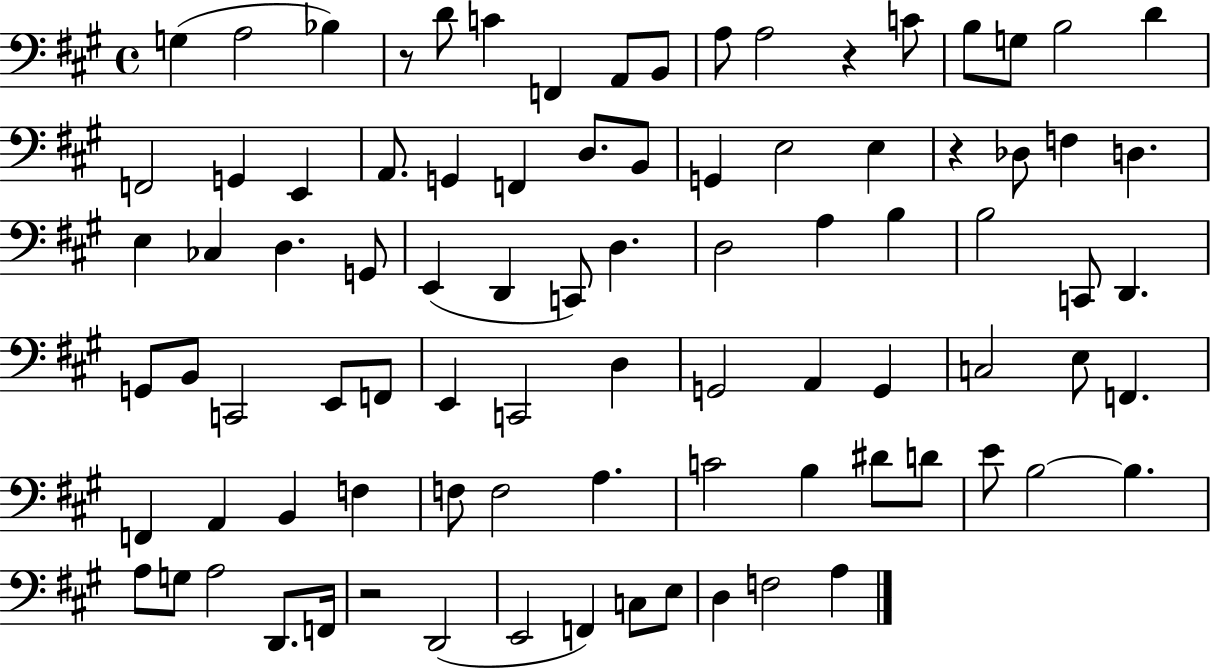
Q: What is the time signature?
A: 4/4